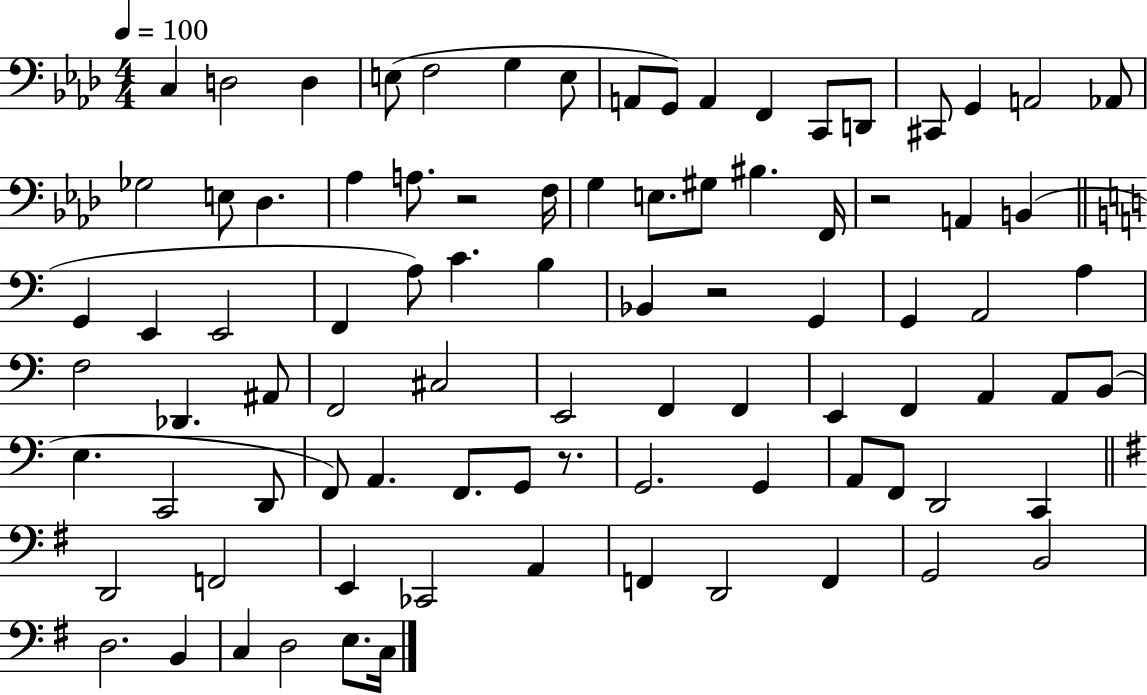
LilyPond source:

{
  \clef bass
  \numericTimeSignature
  \time 4/4
  \key aes \major
  \tempo 4 = 100
  c4 d2 d4 | e8( f2 g4 e8 | a,8 g,8) a,4 f,4 c,8 d,8 | cis,8 g,4 a,2 aes,8 | \break ges2 e8 des4. | aes4 a8. r2 f16 | g4 e8. gis8 bis4. f,16 | r2 a,4 b,4( | \break \bar "||" \break \key c \major g,4 e,4 e,2 | f,4 a8) c'4. b4 | bes,4 r2 g,4 | g,4 a,2 a4 | \break f2 des,4. ais,8 | f,2 cis2 | e,2 f,4 f,4 | e,4 f,4 a,4 a,8 b,8( | \break e4. c,2 d,8 | f,8) a,4. f,8. g,8 r8. | g,2. g,4 | a,8 f,8 d,2 c,4 | \break \bar "||" \break \key g \major d,2 f,2 | e,4 ces,2 a,4 | f,4 d,2 f,4 | g,2 b,2 | \break d2. b,4 | c4 d2 e8. c16 | \bar "|."
}